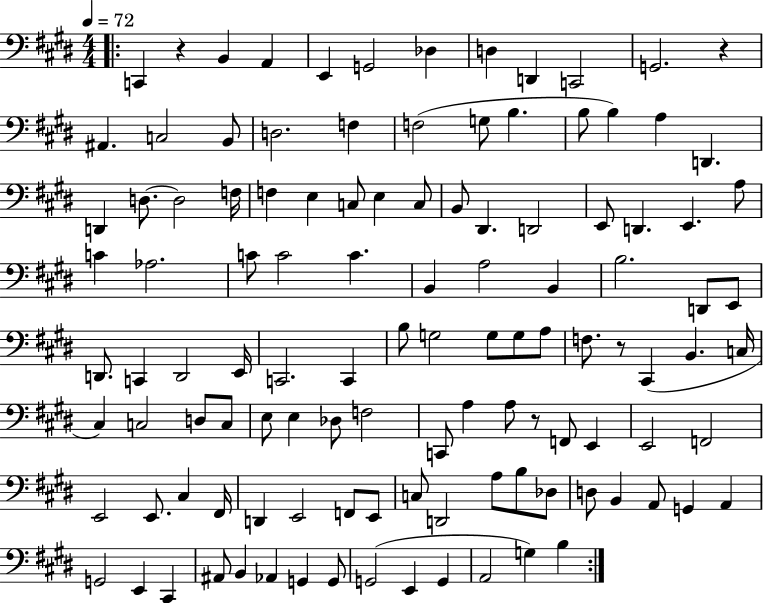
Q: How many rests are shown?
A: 4